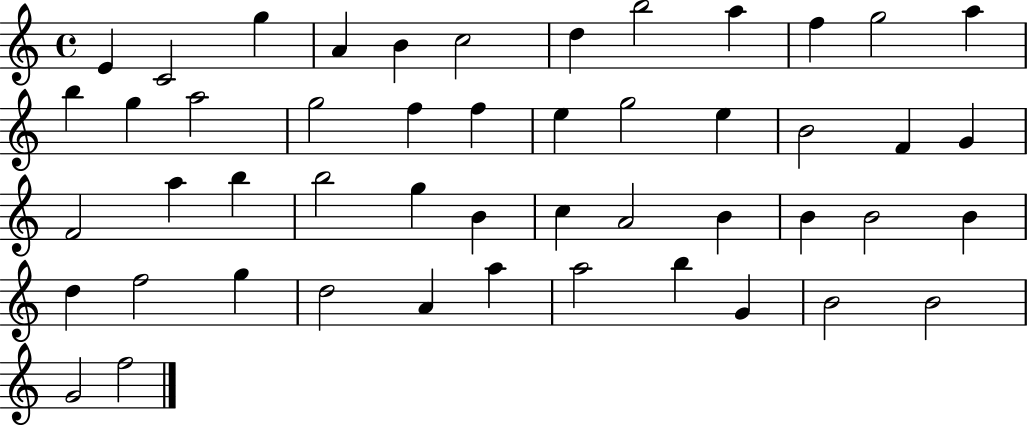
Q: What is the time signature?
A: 4/4